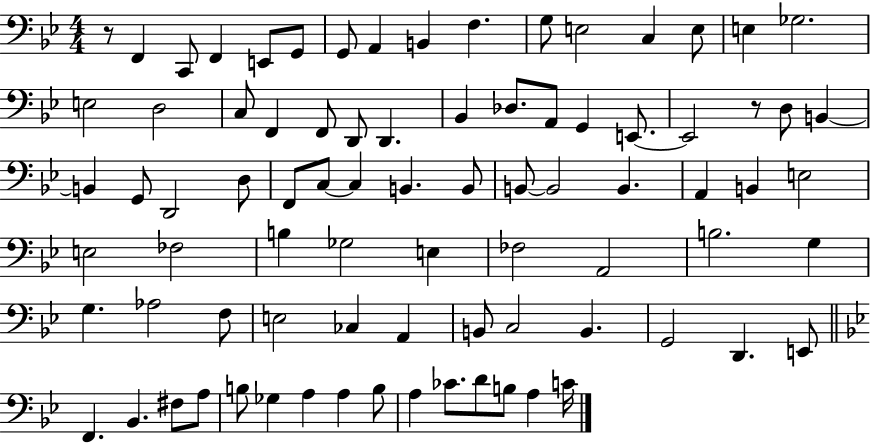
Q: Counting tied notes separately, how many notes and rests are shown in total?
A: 83